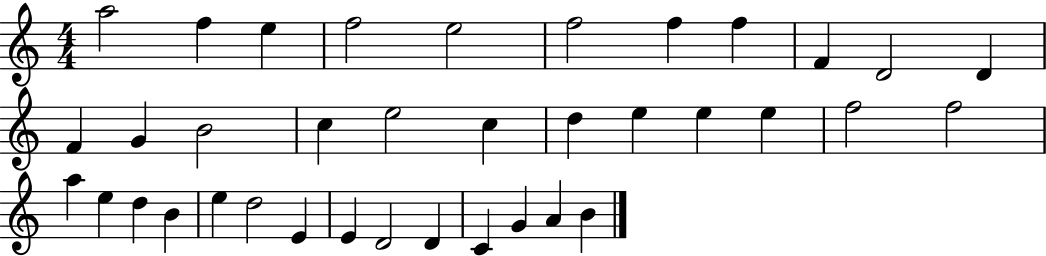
{
  \clef treble
  \numericTimeSignature
  \time 4/4
  \key c \major
  a''2 f''4 e''4 | f''2 e''2 | f''2 f''4 f''4 | f'4 d'2 d'4 | \break f'4 g'4 b'2 | c''4 e''2 c''4 | d''4 e''4 e''4 e''4 | f''2 f''2 | \break a''4 e''4 d''4 b'4 | e''4 d''2 e'4 | e'4 d'2 d'4 | c'4 g'4 a'4 b'4 | \break \bar "|."
}